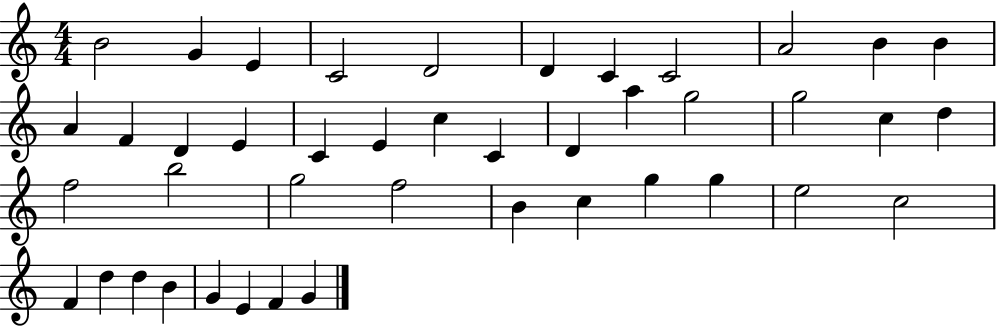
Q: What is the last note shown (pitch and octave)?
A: G4